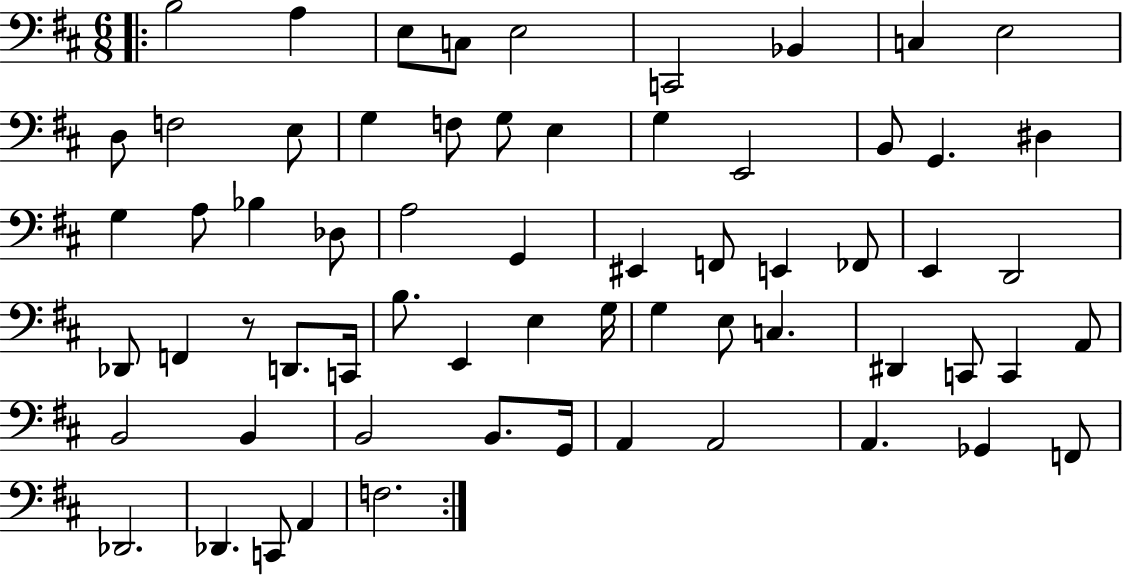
X:1
T:
M:6/8
L:1/8
K:D clef=bass
|: B,4 A,2 | E, =C, E,4 | =C,,4 _B,,2 | =C,2 E,4 |
D, =F,4 E, | G,2 =F, G, E,2 | G,2 E,,4 | B,, G,,3 ^D,2 |
G,2 A, _B,2 _D, | A,4 G,,2 | ^E,,2 =F,, =E,,2 _F,, | E,,2 D,,4 |
_D,, =F,,2 z =D,,3/2 =C,,/2 | B,3/2 E,,2 E,2 G,/2 | G,2 E, =C,3 | ^D,,2 =C,, =C,,2 A,, |
B,,4 B,,2 | B,,4 B,,3/2 G,,/2 | A,,2 A,,4 | A,,3 _G,,2 =F,, |
_D,,6 | _D,,3 =C,, A,,2 | =F,6 :|